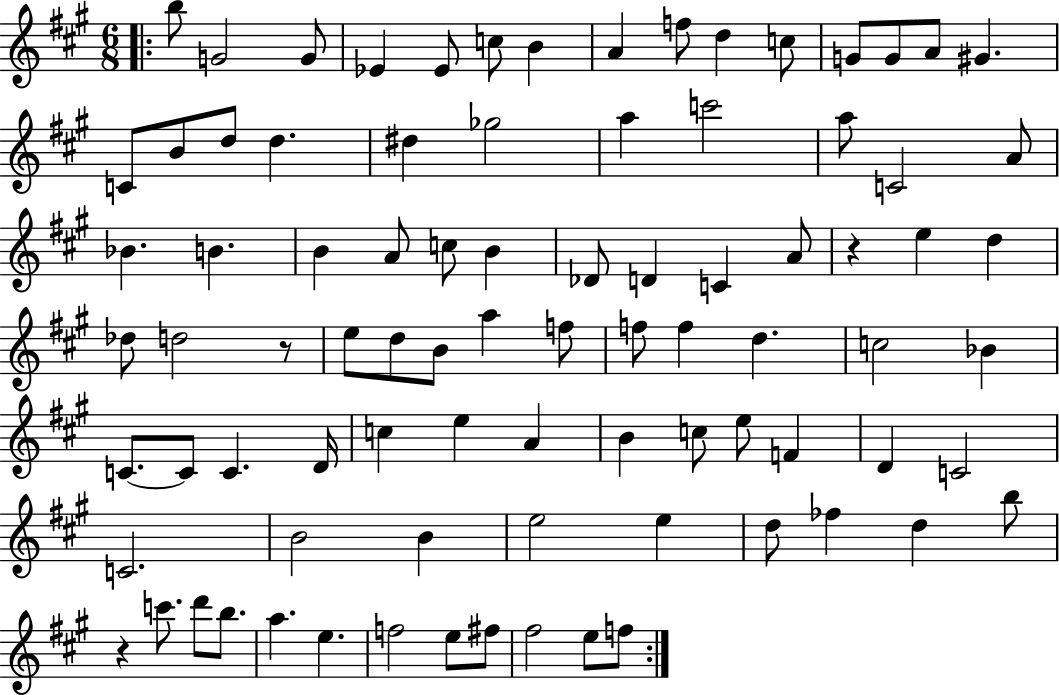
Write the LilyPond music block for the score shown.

{
  \clef treble
  \numericTimeSignature
  \time 6/8
  \key a \major
  \repeat volta 2 { \bar ".|:" b''8 g'2 g'8 | ees'4 ees'8 c''8 b'4 | a'4 f''8 d''4 c''8 | g'8 g'8 a'8 gis'4. | \break c'8 b'8 d''8 d''4. | dis''4 ges''2 | a''4 c'''2 | a''8 c'2 a'8 | \break bes'4. b'4. | b'4 a'8 c''8 b'4 | des'8 d'4 c'4 a'8 | r4 e''4 d''4 | \break des''8 d''2 r8 | e''8 d''8 b'8 a''4 f''8 | f''8 f''4 d''4. | c''2 bes'4 | \break c'8.~ c'8 c'4. d'16 | c''4 e''4 a'4 | b'4 c''8 e''8 f'4 | d'4 c'2 | \break c'2. | b'2 b'4 | e''2 e''4 | d''8 fes''4 d''4 b''8 | \break r4 c'''8. d'''8 b''8. | a''4. e''4. | f''2 e''8 fis''8 | fis''2 e''8 f''8 | \break }
}